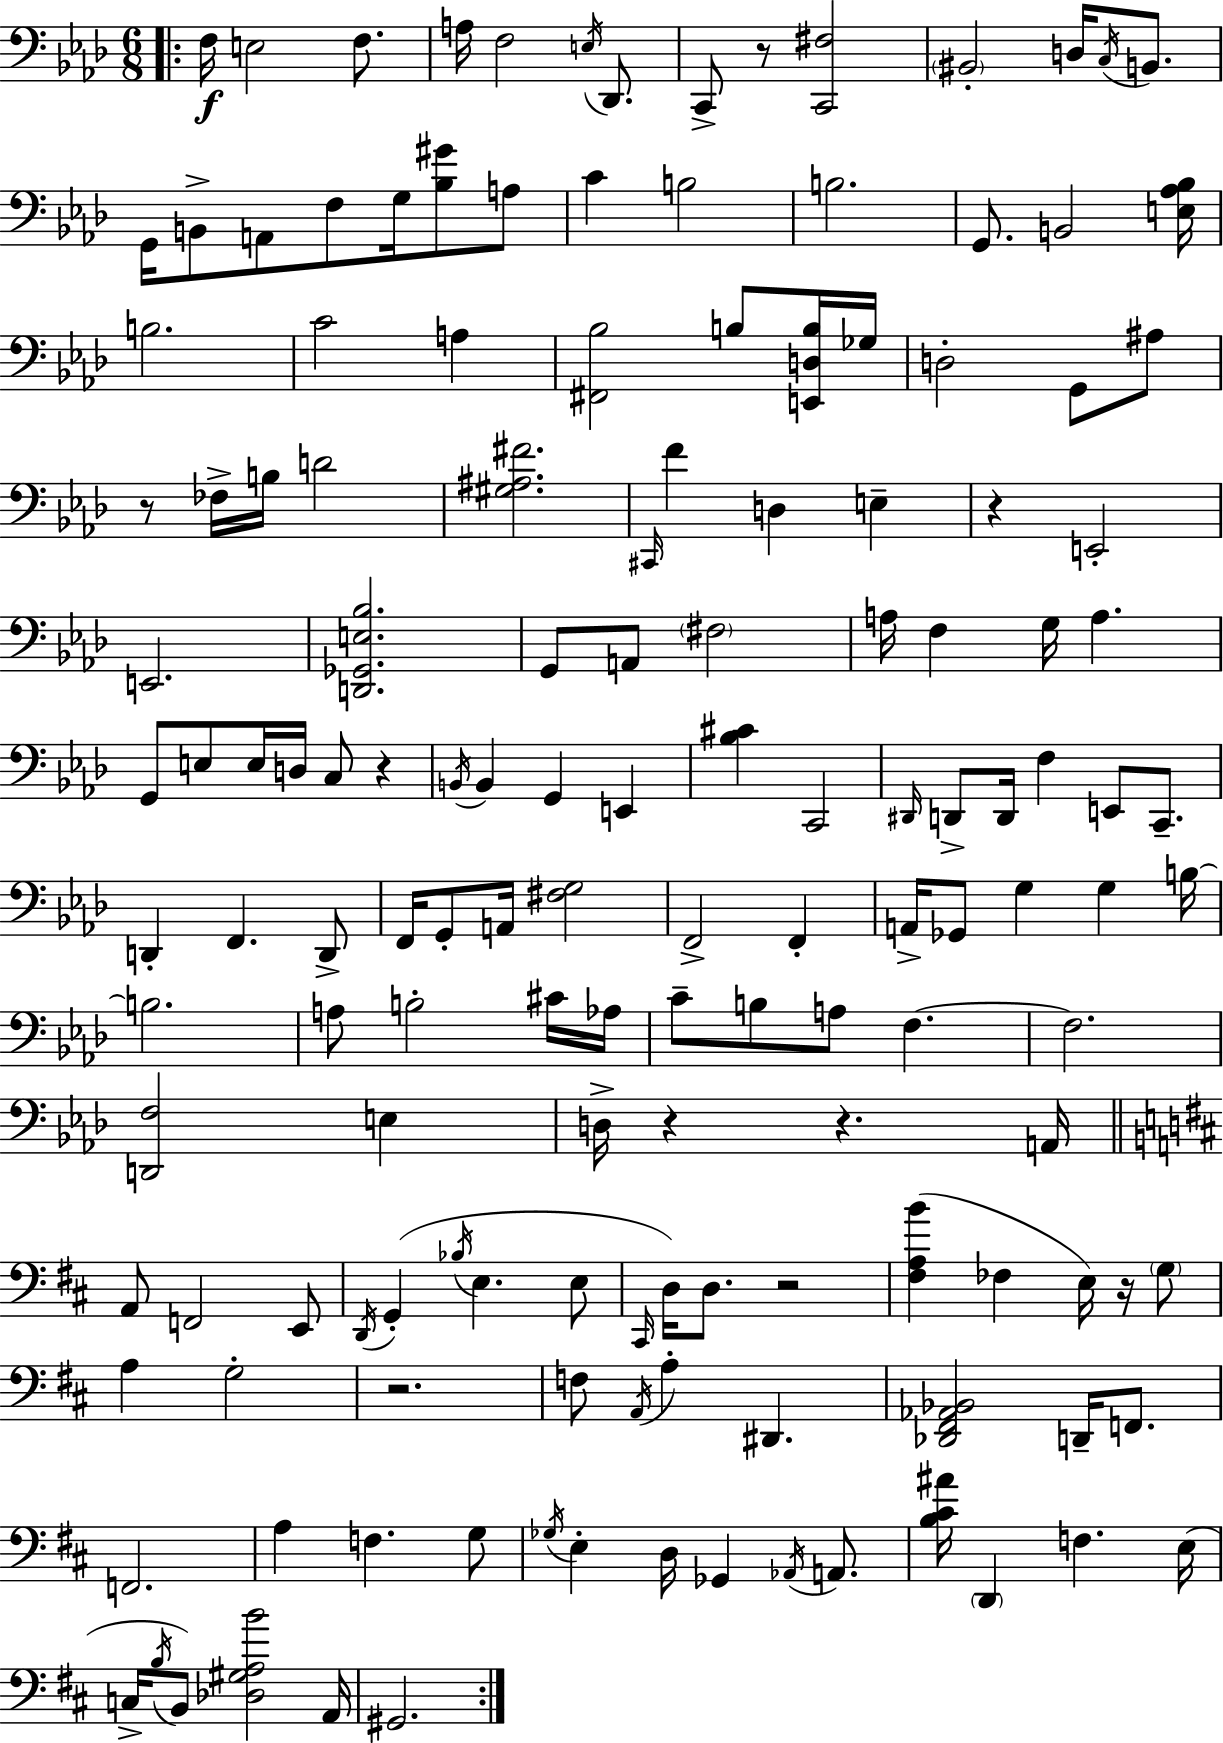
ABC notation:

X:1
T:
M:6/8
L:1/8
K:Ab clef=bass
|: !f!F,/2 =E,4 F,3/2 | =A,/2 F,4 {/=E,/2} D,,3/2 | !accent!C,, z [C,,^F,]4 | .^B,,4 =D,/2 {/C,/2} =B,,3/2 |
G,,/2 !accent!=B,, =A,, F, G,/2 [_B,^G] =A, | C2 =B,4 | =B,6 | G,,3/2 =B,,4 [=E,A,_B,]/2 |
=B,6 | C4 =A,2 | [^F,,B,]4 =B, [=E,,=D,=B,]/2 _G,/2 | .=D,4 G,, ^A, |
z !accent!_F,/2 =B,/2 =D4 | [^G,^A,^F]6 | {^C,,/2} F2 =D,2 !tenuto!=E,2 | z2 .=E,,4 |
=E,,6 | [=D,,_G,,=E,B,]6 | G,, =A,, ^F,4 | =A,/2 F,2 G,/2 =A,3 |
G,, =E, =E,/2 =D,/2 C, z2 | {/=B,,/2} =B,,2 G,,2 =E,,2 | [B,^C]2 =C,,4 | {^D,,/2} !accent!=D,, =D,,/2 F,2 =E,, !tenuto!C,,3/2 |
.=D,,2 F,,3 !accent!=D,, | F,,/2 .G,, =A,,/2 [^F,G,]4 | !accent!F,,4 .F,,2 | !accent!=A,,/2 _G,, =G,2 =G,2 =B,/2- |
=B,6 | =A, .=B,4 ^C/2 _A,/2 | !tenuto!C =B, =A, F,3- | F,6 |
[=D,,F,]4 =E,2 | !accent!=D,/2 z2 z3 =A,,/2 ||
K:D clef=bass
A,, =F,,4 E,, | {/D,,/2} (.G,,2 {/_B,/2} E,3 E, | {C,,/2} D,/2) D,3/2 z4 | ([F,A,B]2 _F,2 E,/2) z/2 G, |
A,2 .G,4 | z6 | =F, {/A,,/2} .A,2 ^D,,3 | [_D,,F,,_A,,_B,,]4 !tenuto!=D,,/2 =F,,3/2 |
=F,,6 | A,2 =F,3 G, | {/_G,/2} .E,2 D,/2 _G,,2 {/_A,,/2} =A,,3/2 | [B,C^A]/2 D,,2 =F,3 (E,/2 |
!accent!=C,/2 {/B,/2} B,,) [_D,^G,A,B]4 A,,/2 | ^G,,6 :|